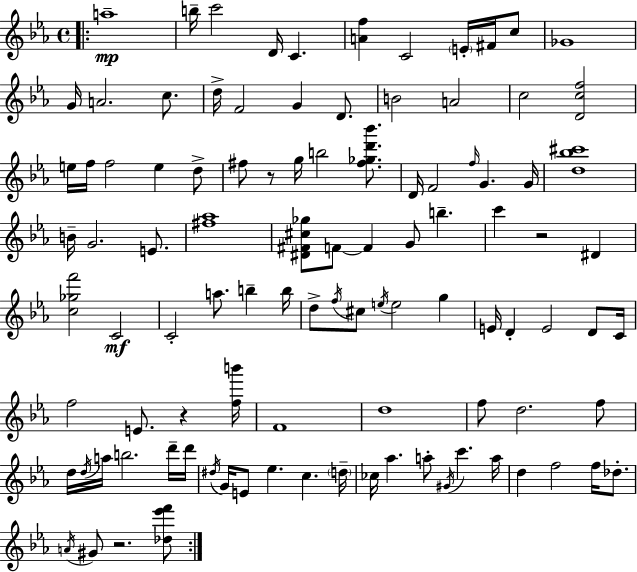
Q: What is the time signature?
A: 4/4